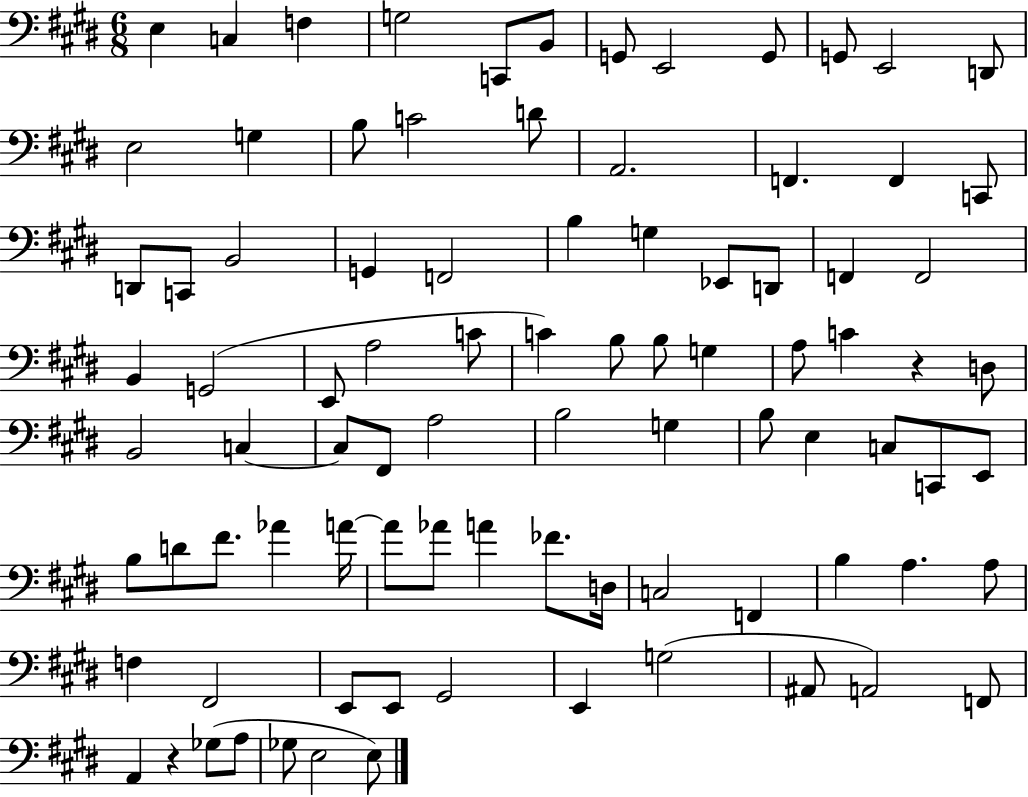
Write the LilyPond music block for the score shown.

{
  \clef bass
  \numericTimeSignature
  \time 6/8
  \key e \major
  e4 c4 f4 | g2 c,8 b,8 | g,8 e,2 g,8 | g,8 e,2 d,8 | \break e2 g4 | b8 c'2 d'8 | a,2. | f,4. f,4 c,8 | \break d,8 c,8 b,2 | g,4 f,2 | b4 g4 ees,8 d,8 | f,4 f,2 | \break b,4 g,2( | e,8 a2 c'8 | c'4) b8 b8 g4 | a8 c'4 r4 d8 | \break b,2 c4~ | c8 fis,8 a2 | b2 g4 | b8 e4 c8 c,8 e,8 | \break b8 d'8 fis'8. aes'4 a'16~ | a'8 aes'8 a'4 fes'8. d16 | c2 f,4 | b4 a4. a8 | \break f4 fis,2 | e,8 e,8 gis,2 | e,4 g2( | ais,8 a,2) f,8 | \break a,4 r4 ges8( a8 | ges8 e2 e8) | \bar "|."
}